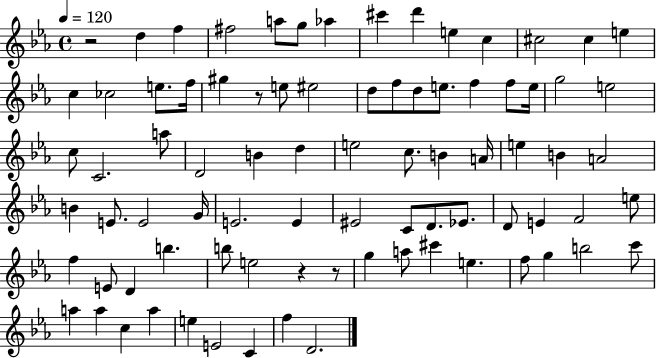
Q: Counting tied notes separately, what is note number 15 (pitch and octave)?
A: Cb5